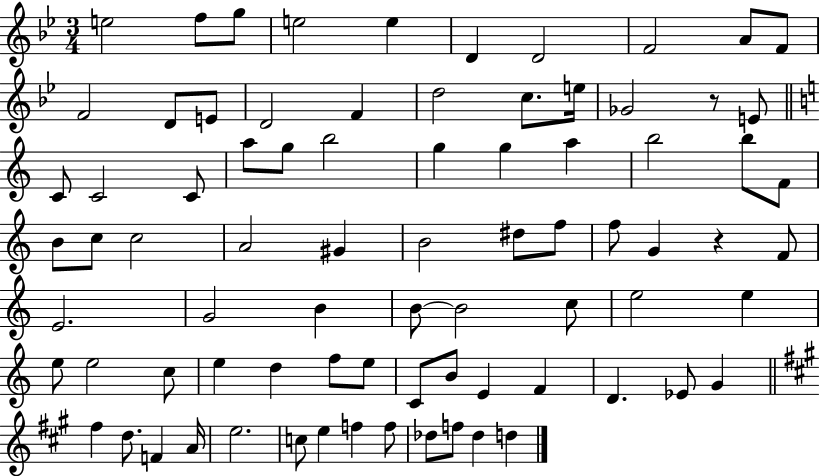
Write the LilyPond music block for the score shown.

{
  \clef treble
  \numericTimeSignature
  \time 3/4
  \key bes \major
  e''2 f''8 g''8 | e''2 e''4 | d'4 d'2 | f'2 a'8 f'8 | \break f'2 d'8 e'8 | d'2 f'4 | d''2 c''8. e''16 | ges'2 r8 e'8 | \break \bar "||" \break \key c \major c'8 c'2 c'8 | a''8 g''8 b''2 | g''4 g''4 a''4 | b''2 b''8 f'8 | \break b'8 c''8 c''2 | a'2 gis'4 | b'2 dis''8 f''8 | f''8 g'4 r4 f'8 | \break e'2. | g'2 b'4 | b'8~ b'2 c''8 | e''2 e''4 | \break e''8 e''2 c''8 | e''4 d''4 f''8 e''8 | c'8 b'8 e'4 f'4 | d'4. ees'8 g'4 | \break \bar "||" \break \key a \major fis''4 d''8. f'4 a'16 | e''2. | c''8 e''4 f''4 f''8 | des''8 f''8 des''4 d''4 | \break \bar "|."
}